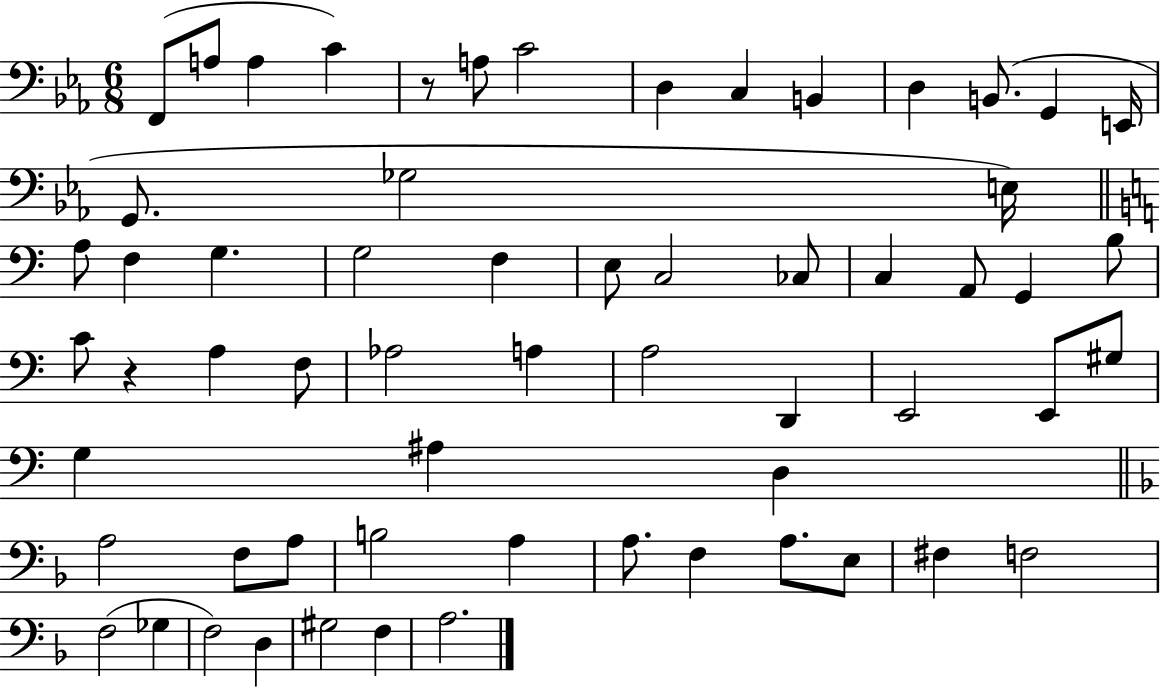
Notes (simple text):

F2/e A3/e A3/q C4/q R/e A3/e C4/h D3/q C3/q B2/q D3/q B2/e. G2/q E2/s G2/e. Gb3/h E3/s A3/e F3/q G3/q. G3/h F3/q E3/e C3/h Cb3/e C3/q A2/e G2/q B3/e C4/e R/q A3/q F3/e Ab3/h A3/q A3/h D2/q E2/h E2/e G#3/e G3/q A#3/q D3/q A3/h F3/e A3/e B3/h A3/q A3/e. F3/q A3/e. E3/e F#3/q F3/h F3/h Gb3/q F3/h D3/q G#3/h F3/q A3/h.